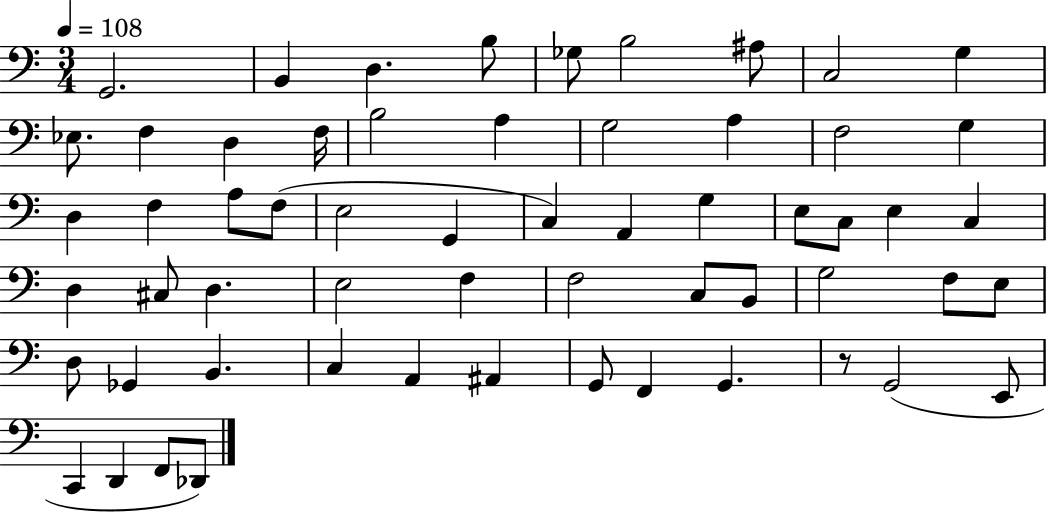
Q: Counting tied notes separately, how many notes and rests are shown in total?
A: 59